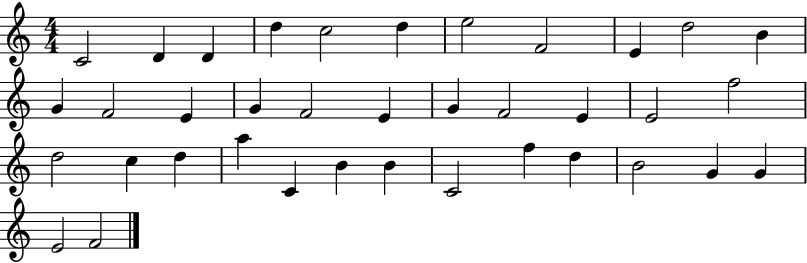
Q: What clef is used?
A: treble